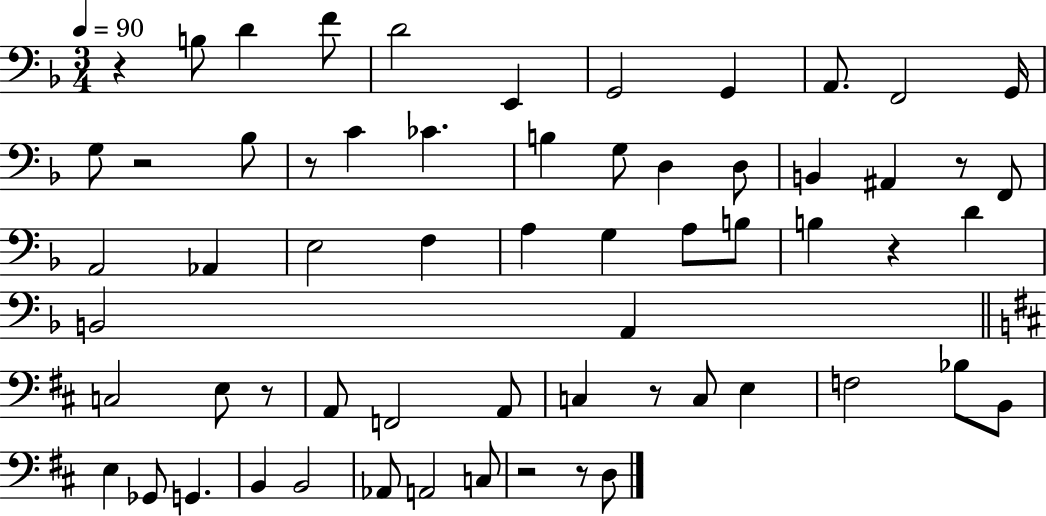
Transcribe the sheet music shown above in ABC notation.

X:1
T:
M:3/4
L:1/8
Q:1/4=90
K:F clef=bass
z2 =B, D2 F | D4 E,,2 | G,,4 G,,2 | A,,3/2 F,,4 G,,/2 |
G, z4 B, | z C2 _C3 | =B,2 G, D,2 D, | =B,,2 ^A,,2 z F,, |
A,,4 _A,,2 | E,4 F,2 | A,2 G,2 A, =B, | =B,2 z2 D2 |
=B,,4 A,,2 ||
K:D clef=bass
=C,4 E, z | A,, =F,,4 A,, | =C,2 z =C, E,2 | =F,4 _B, =B,, |
E,2 _G,, =G,,3 | B,,2 B,,4 | _A,, =A,,4 =C, | z4 z D, |]